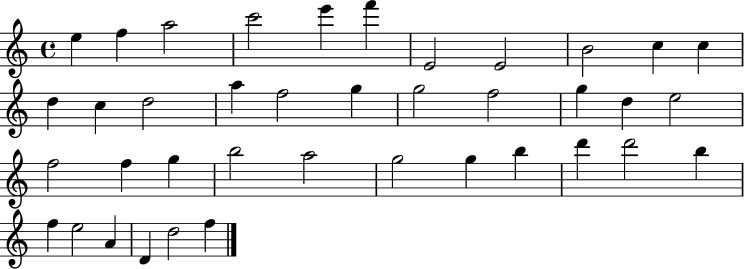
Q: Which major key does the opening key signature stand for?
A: C major